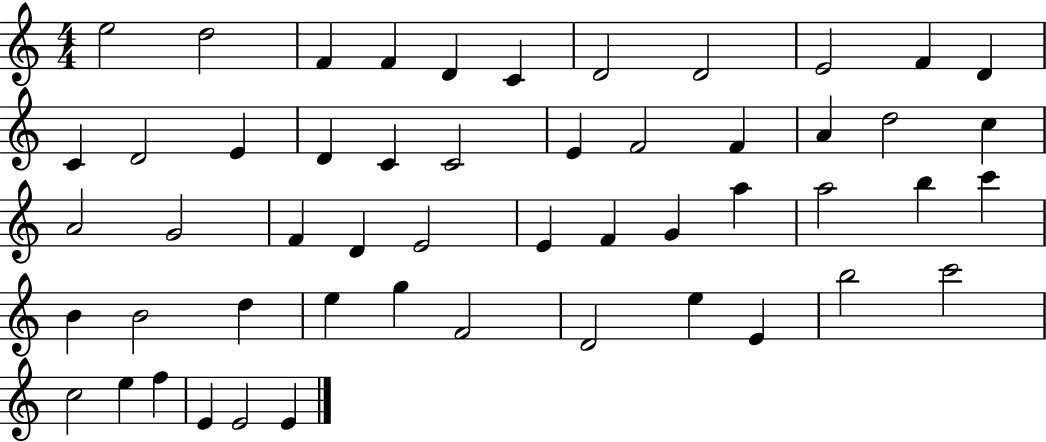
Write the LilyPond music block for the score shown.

{
  \clef treble
  \numericTimeSignature
  \time 4/4
  \key c \major
  e''2 d''2 | f'4 f'4 d'4 c'4 | d'2 d'2 | e'2 f'4 d'4 | \break c'4 d'2 e'4 | d'4 c'4 c'2 | e'4 f'2 f'4 | a'4 d''2 c''4 | \break a'2 g'2 | f'4 d'4 e'2 | e'4 f'4 g'4 a''4 | a''2 b''4 c'''4 | \break b'4 b'2 d''4 | e''4 g''4 f'2 | d'2 e''4 e'4 | b''2 c'''2 | \break c''2 e''4 f''4 | e'4 e'2 e'4 | \bar "|."
}